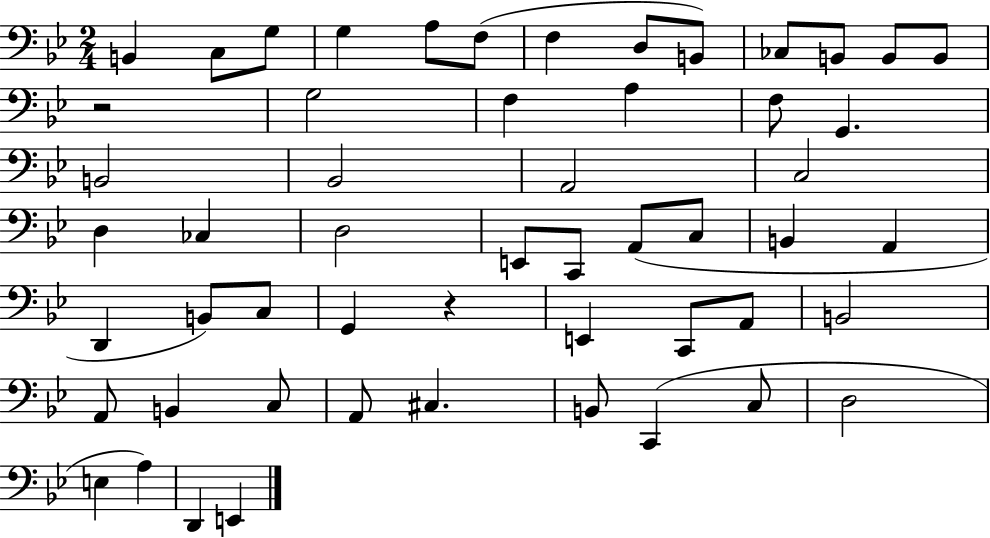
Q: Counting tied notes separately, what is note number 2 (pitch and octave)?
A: C3